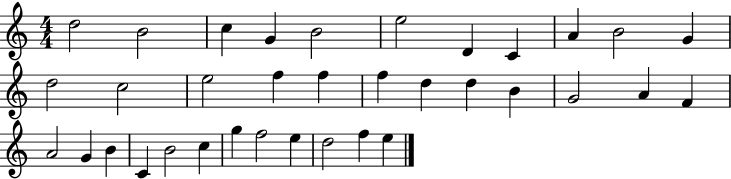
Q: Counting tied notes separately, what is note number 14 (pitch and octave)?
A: E5